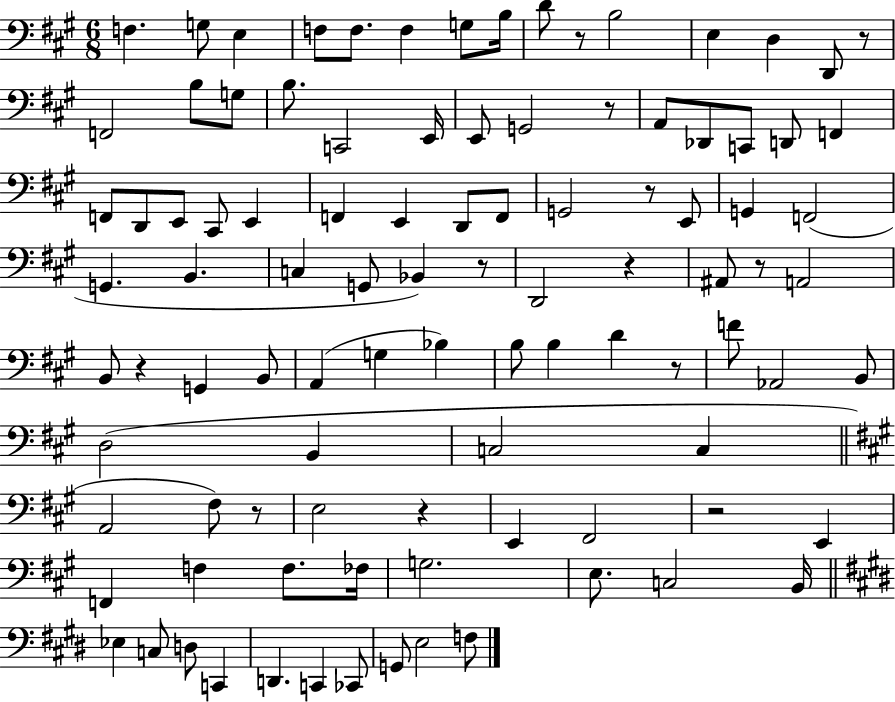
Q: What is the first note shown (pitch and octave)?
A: F3